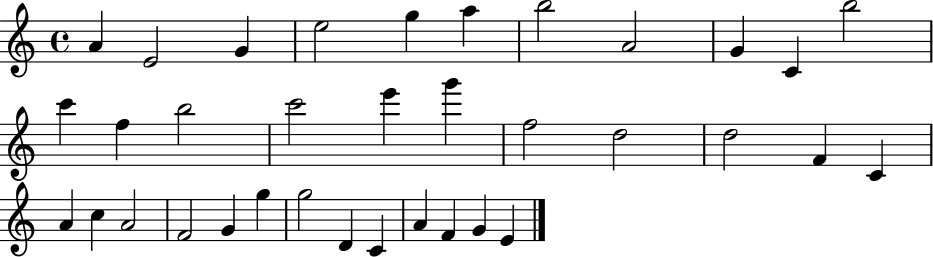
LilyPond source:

{
  \clef treble
  \time 4/4
  \defaultTimeSignature
  \key c \major
  a'4 e'2 g'4 | e''2 g''4 a''4 | b''2 a'2 | g'4 c'4 b''2 | \break c'''4 f''4 b''2 | c'''2 e'''4 g'''4 | f''2 d''2 | d''2 f'4 c'4 | \break a'4 c''4 a'2 | f'2 g'4 g''4 | g''2 d'4 c'4 | a'4 f'4 g'4 e'4 | \break \bar "|."
}